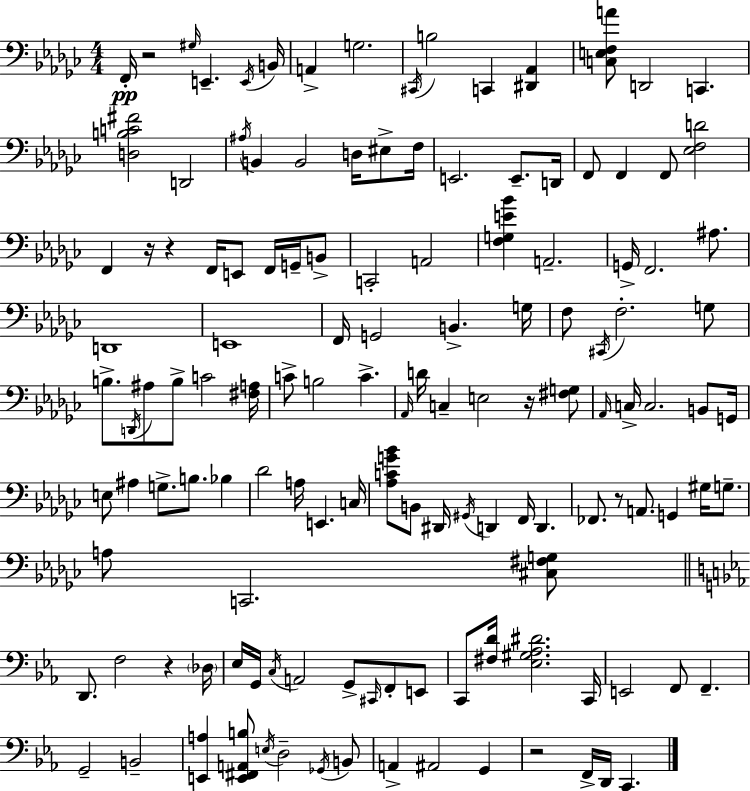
X:1
T:
M:4/4
L:1/8
K:Ebm clef=bass
!pp!.F,,/2 z4 {^G,/2} !tenuto!=E,,3 {/=E,,/2} =B,,/2 | !accent!=A,,2 =G,6 | {/^C,,/2} =B,4 =C,,2 [^D,,A,,]2 | [=C,=E,F,=A] =D,,4 =C,,3 |
[=D,=B,=C^F]4 =D,,4 | {/^A,/2} =B,,2 =B,,4 =D,/2 !accent!^E, F,/2 | =E,,6 !tenuto!=E,,3/2 =D,,/2 | F,, F,,2 F,, [E,F,=D]4 |
F,,2 z/2 z2 F,,/2 =E,, F,,/2 !tenuto!=G,,/2 !accent!=B,, | .=C,,4 =A,,4 | [F,=G,=EB]2 !tenuto!=A,,6 | !accent!=G,,/2 F,,6 ^A,3/2 |
=D,,8 | =E,,8 | F,,/2 =G,,4 !accent!=B,,3 =G,/2 | F, {/^C,,/2} .F,6 =G, |
!accent!=B,3/2 {/=D,,/2} ^A, !accent!=B, =C4 [^F,=A,]/2 | !accent!=C =B,4 !accent!=C3 | {A,,/2} =D/2 !tenuto!=C,2 =E,4 z/2 [^F,=G,] | {A,,/2} !accent!=C,/2 =C,6 =B,, =G,,/2 |
=E, ^A,2 !accent!=G,3/2 =B,3/2 _B,2 | D4 =A,/2 =E,,3 =C,/2 | [A,=C=GB] =B,, ^D,,/2 {/^G,,/2} =D,,2 F,,/2 =D,,3 | _F,,3/2 z =A,,3/2 =G,,2 ^G,/2 !tenuto!=G,3/2 |
=A, =C,,6 [^C,^F,=G,] ||
K:Eb clef=bass
D,,3/2 F,4 z2 _D,/2 | E,/2 G,,/2 {/C,/2} =A,,4 !accent!G,, {^C,,/2} .F,, =E,, | C,, [^F,D]/2 [E,^G,A,^D]6 C,,/2 | =E,,4 F,, !tenuto!F,,3 |
!tenuto!G,,4 !tenuto!=B,,4 | [=E,,=A,]2 [=E,,^F,,=A,,=B,] {/=E,/2} !tenuto!D,4 {/_G,,/2} =B,, | !accent!=A,,2 ^A,,4 G,,2 | z4 !accent!F,,/2 D,,/2 C,,3 |]